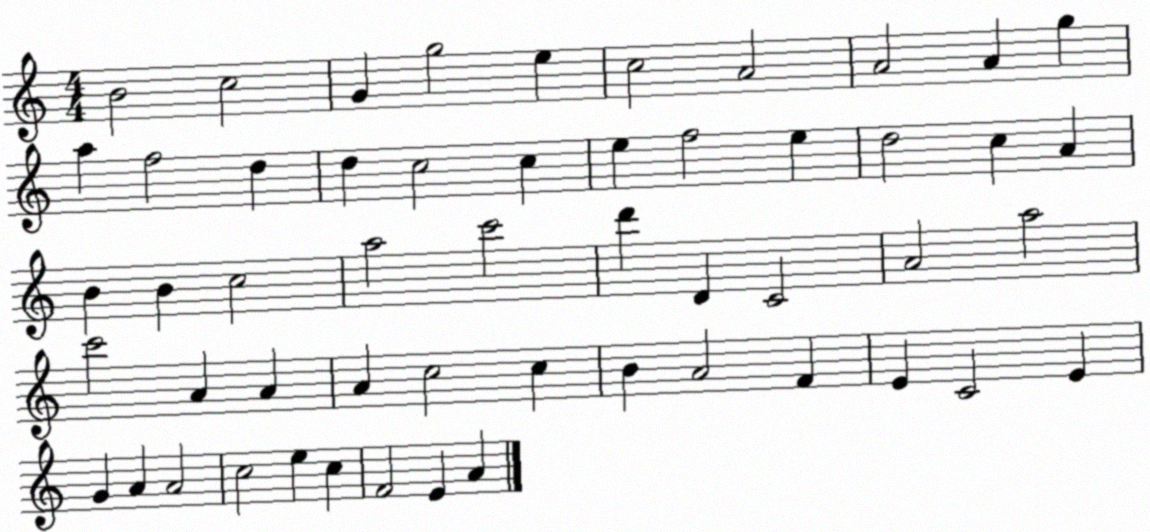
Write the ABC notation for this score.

X:1
T:
M:4/4
L:1/8
K:C
B4 c4 | G2 g4 e2 | c4 A4 | A4 A2 g2 |
a2 f4 d2 | d2 c4 c2 | e2 f4 e2 | d4 c2 A2 |
B2 B2 c4 | a4 c'4 | d'2 D2 C4 | A4 a4 |
c'4 A2 A2 | A2 c4 c2 | B2 A4 F2 | E2 C4 E2 |
G2 A2 A4 | c4 e2 c2 | F4 E2 A2 |]